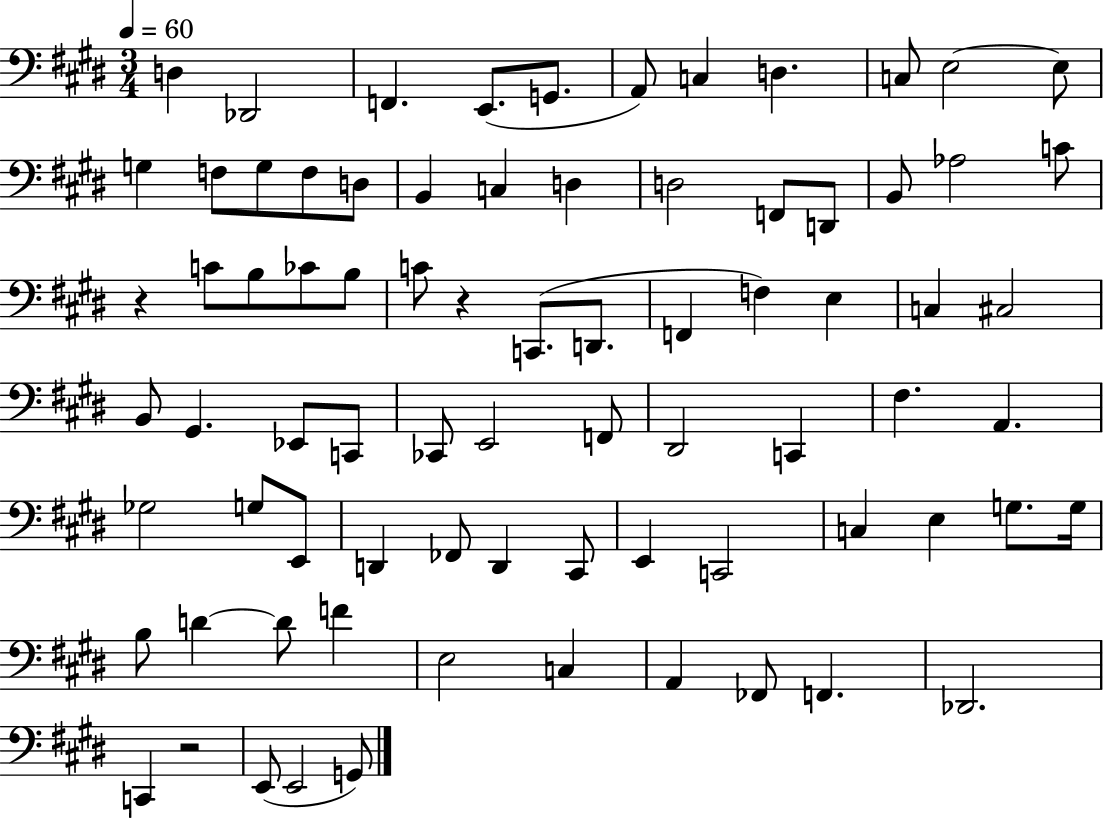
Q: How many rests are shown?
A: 3